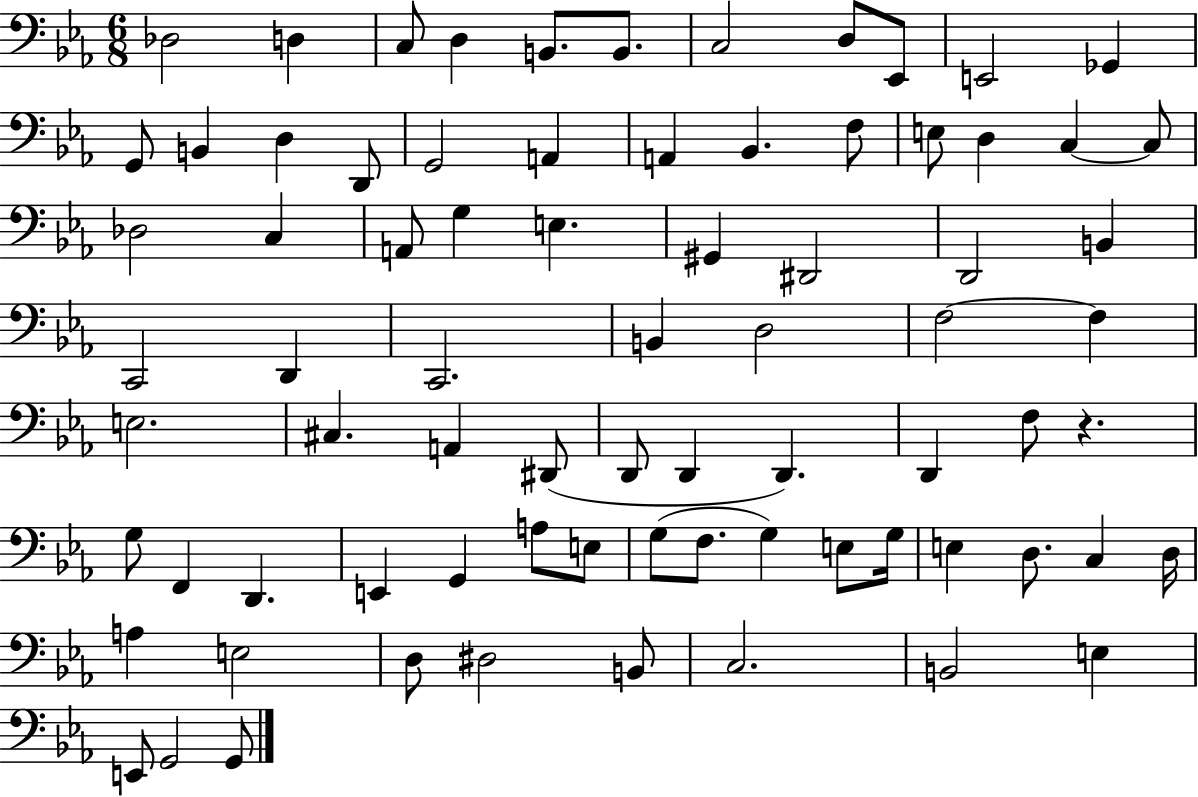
{
  \clef bass
  \numericTimeSignature
  \time 6/8
  \key ees \major
  des2 d4 | c8 d4 b,8. b,8. | c2 d8 ees,8 | e,2 ges,4 | \break g,8 b,4 d4 d,8 | g,2 a,4 | a,4 bes,4. f8 | e8 d4 c4~ c8 | \break des2 c4 | a,8 g4 e4. | gis,4 dis,2 | d,2 b,4 | \break c,2 d,4 | c,2. | b,4 d2 | f2~ f4 | \break e2. | cis4. a,4 dis,8( | d,8 d,4 d,4.) | d,4 f8 r4. | \break g8 f,4 d,4. | e,4 g,4 a8 e8 | g8( f8. g4) e8 g16 | e4 d8. c4 d16 | \break a4 e2 | d8 dis2 b,8 | c2. | b,2 e4 | \break e,8 g,2 g,8 | \bar "|."
}